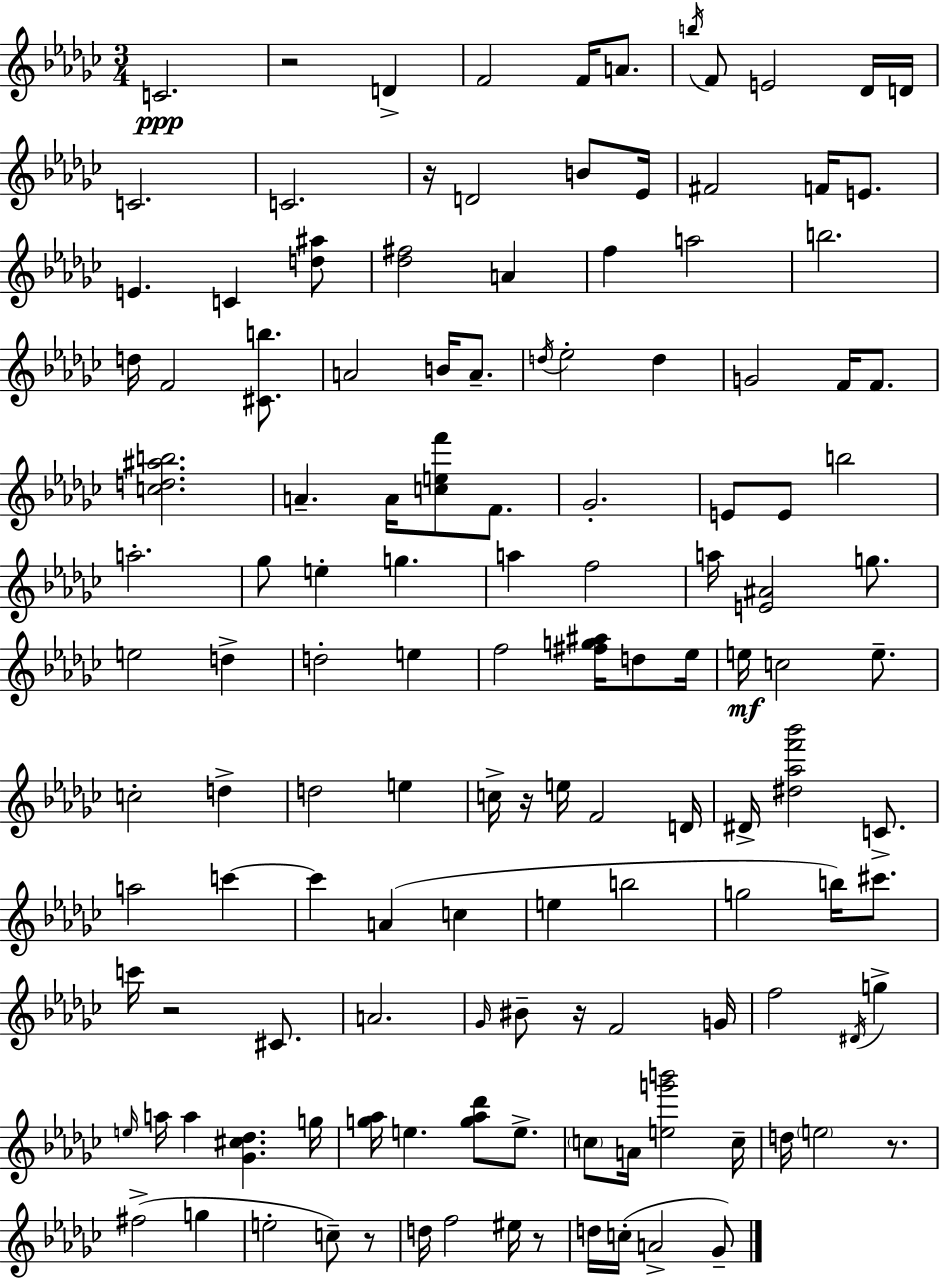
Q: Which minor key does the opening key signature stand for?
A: Eb minor